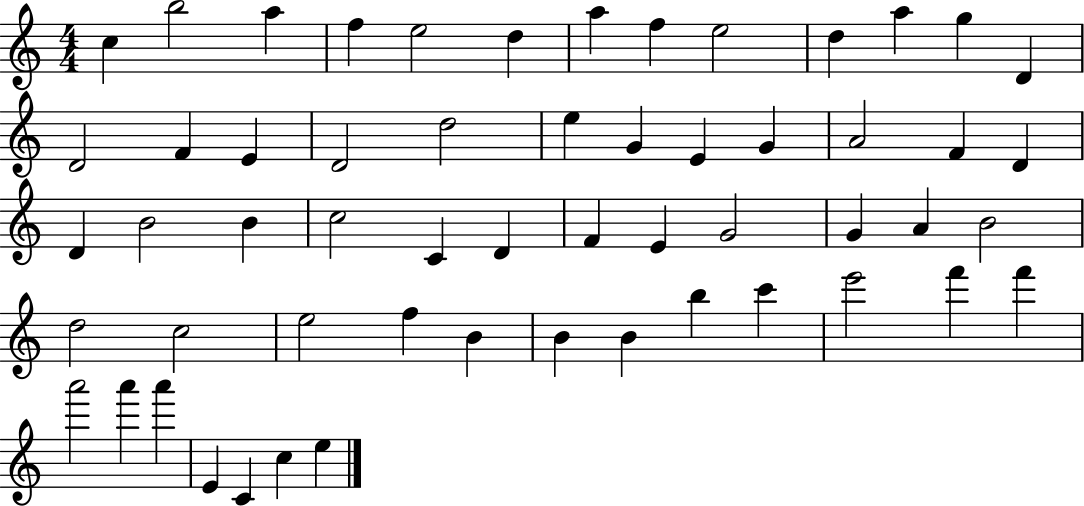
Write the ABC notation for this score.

X:1
T:
M:4/4
L:1/8
K:C
c2 b4 a2 | f2 e4 d2 | a2 f2 e4 | d2 a2 g2 D2 |
D4 F2 E2 | D4 d4 | e2 G2 E2 G2 | A4 F2 D2 |
D2 B4 B2 | c4 C2 D2 | F2 E2 G4 | G2 A2 B4 |
d4 c4 | e4 f2 B2 | B2 B2 b2 c'2 | e'4 f'2 f'2 |
a'4 a'2 a'2 | E2 C2 c2 e2 |]